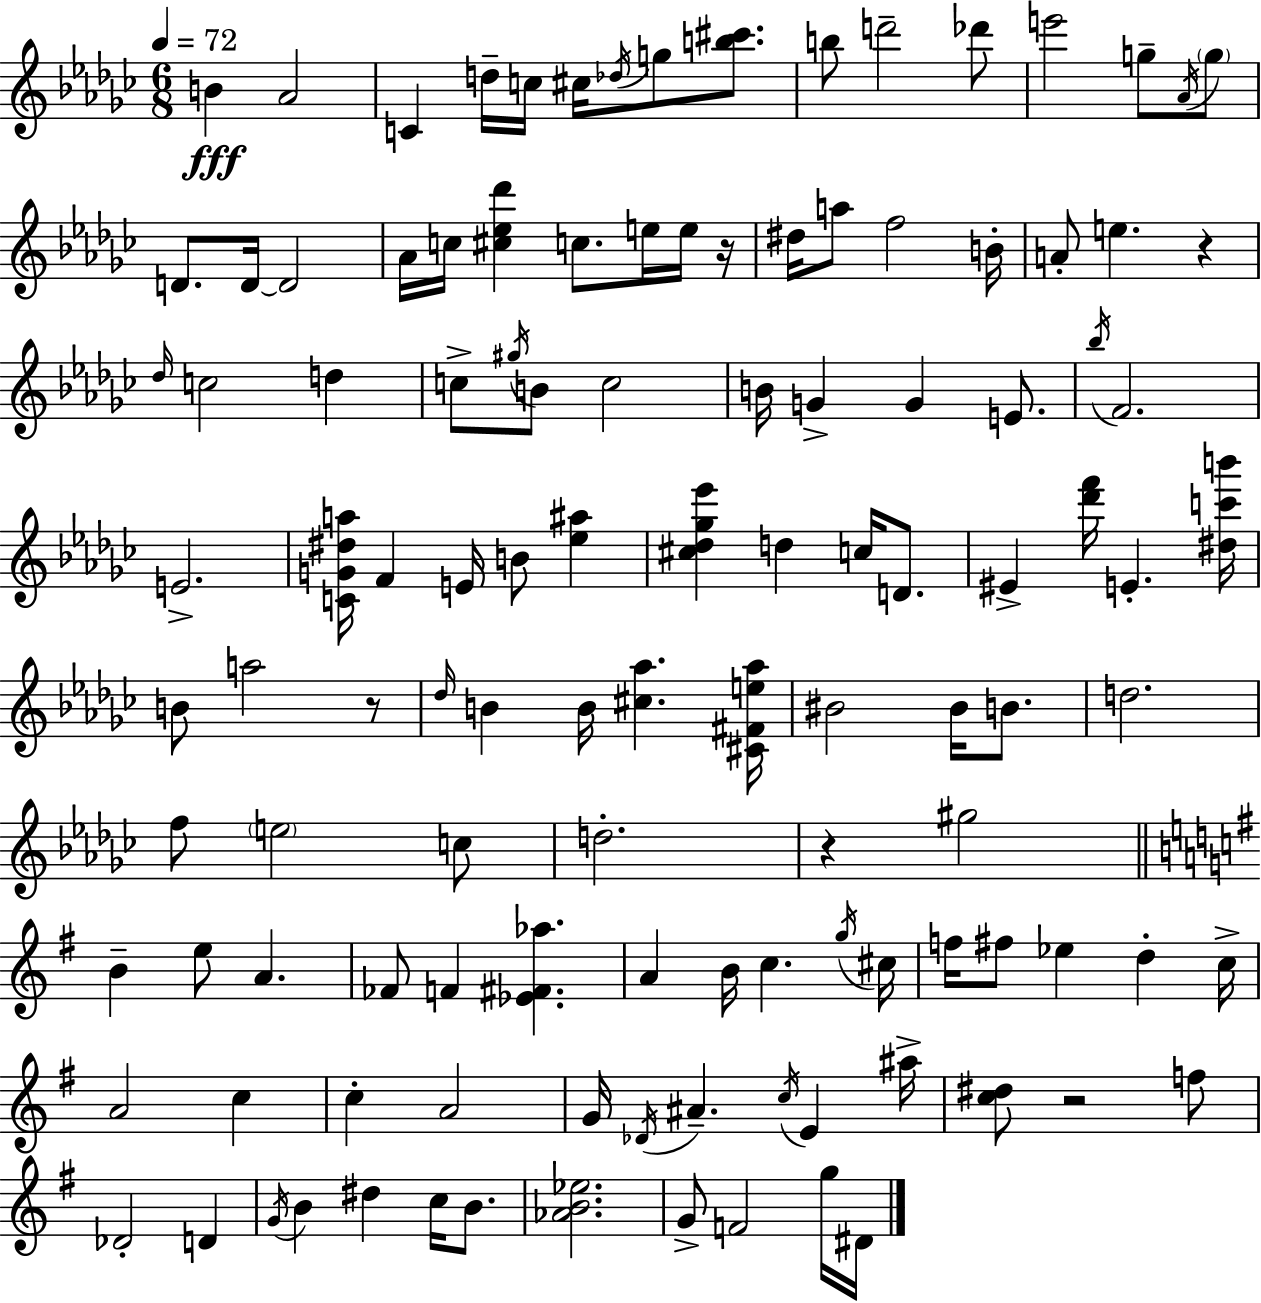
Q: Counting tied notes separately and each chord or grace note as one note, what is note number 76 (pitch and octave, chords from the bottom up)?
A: E5